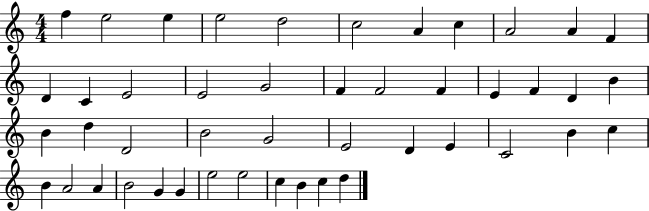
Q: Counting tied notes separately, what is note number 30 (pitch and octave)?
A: D4